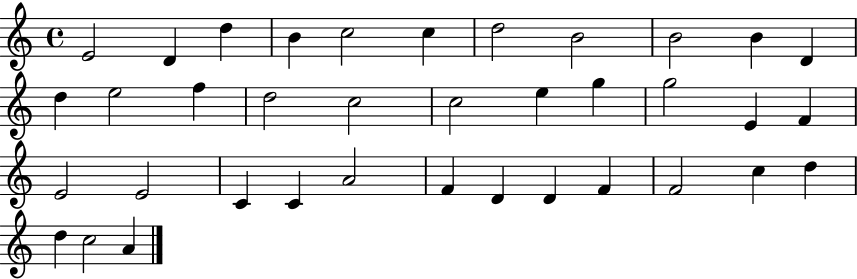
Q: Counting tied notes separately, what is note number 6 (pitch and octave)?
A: C5